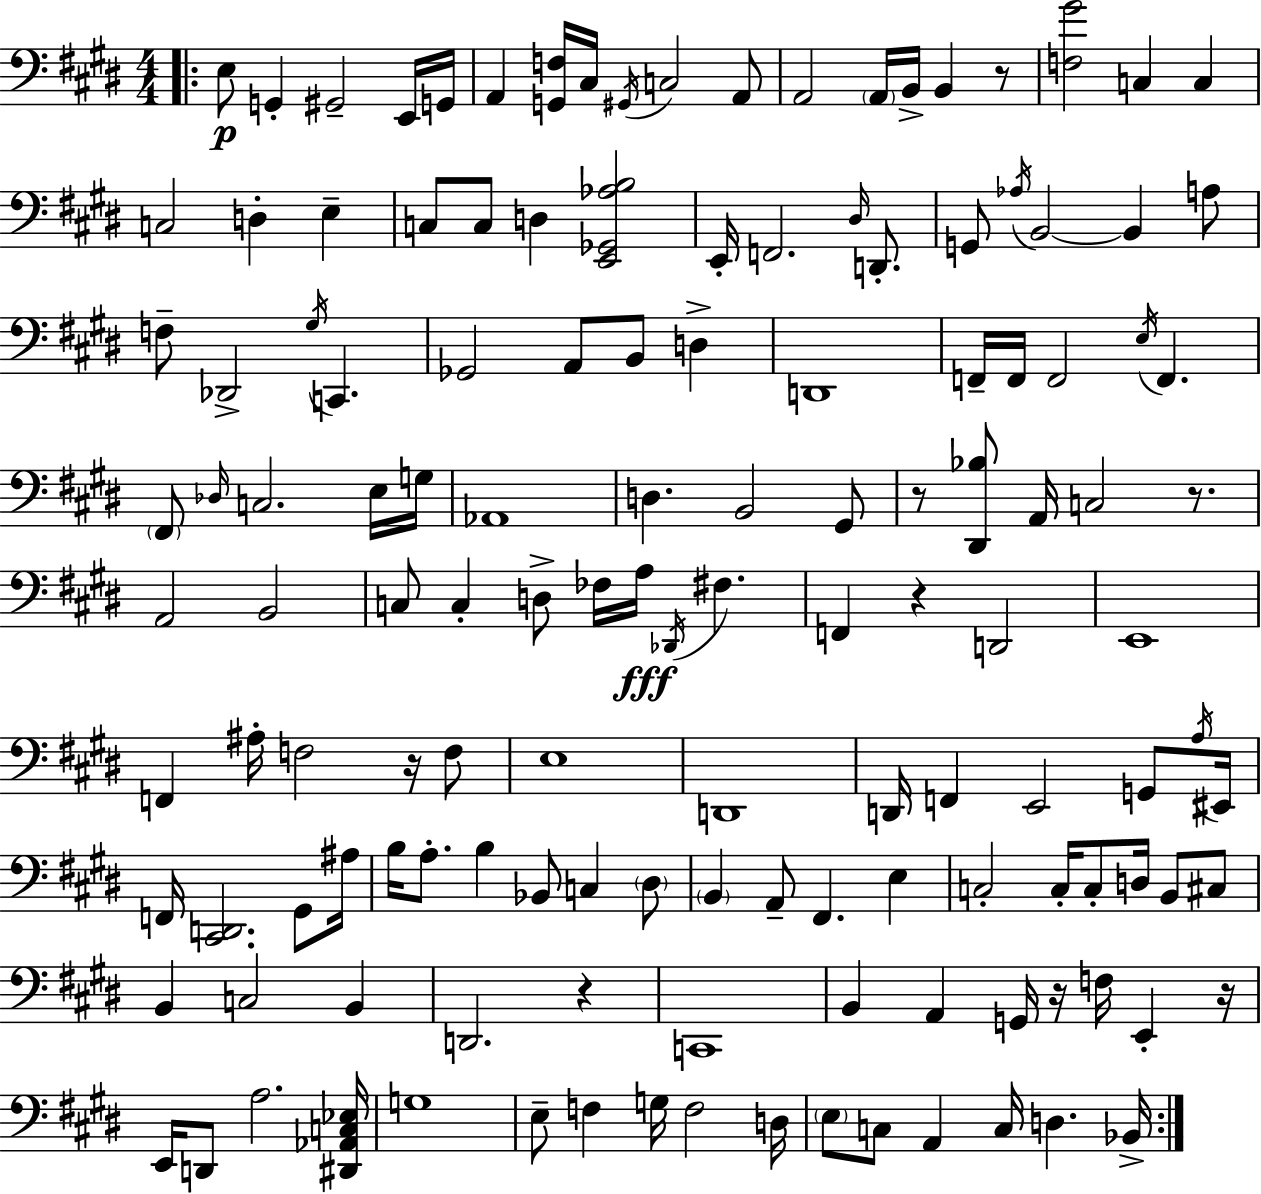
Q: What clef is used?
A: bass